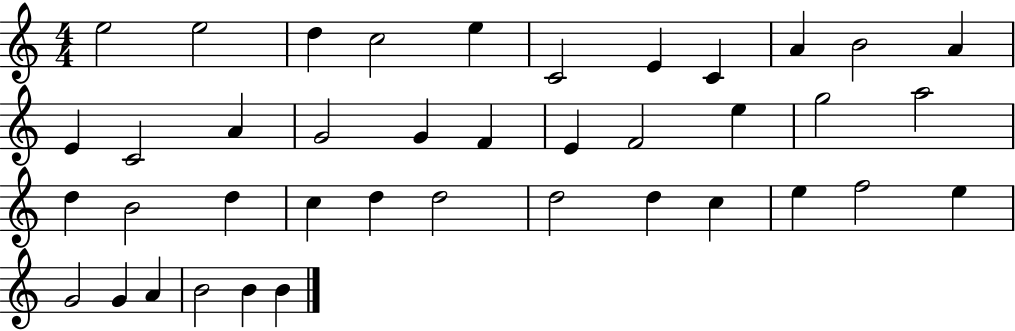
E5/h E5/h D5/q C5/h E5/q C4/h E4/q C4/q A4/q B4/h A4/q E4/q C4/h A4/q G4/h G4/q F4/q E4/q F4/h E5/q G5/h A5/h D5/q B4/h D5/q C5/q D5/q D5/h D5/h D5/q C5/q E5/q F5/h E5/q G4/h G4/q A4/q B4/h B4/q B4/q